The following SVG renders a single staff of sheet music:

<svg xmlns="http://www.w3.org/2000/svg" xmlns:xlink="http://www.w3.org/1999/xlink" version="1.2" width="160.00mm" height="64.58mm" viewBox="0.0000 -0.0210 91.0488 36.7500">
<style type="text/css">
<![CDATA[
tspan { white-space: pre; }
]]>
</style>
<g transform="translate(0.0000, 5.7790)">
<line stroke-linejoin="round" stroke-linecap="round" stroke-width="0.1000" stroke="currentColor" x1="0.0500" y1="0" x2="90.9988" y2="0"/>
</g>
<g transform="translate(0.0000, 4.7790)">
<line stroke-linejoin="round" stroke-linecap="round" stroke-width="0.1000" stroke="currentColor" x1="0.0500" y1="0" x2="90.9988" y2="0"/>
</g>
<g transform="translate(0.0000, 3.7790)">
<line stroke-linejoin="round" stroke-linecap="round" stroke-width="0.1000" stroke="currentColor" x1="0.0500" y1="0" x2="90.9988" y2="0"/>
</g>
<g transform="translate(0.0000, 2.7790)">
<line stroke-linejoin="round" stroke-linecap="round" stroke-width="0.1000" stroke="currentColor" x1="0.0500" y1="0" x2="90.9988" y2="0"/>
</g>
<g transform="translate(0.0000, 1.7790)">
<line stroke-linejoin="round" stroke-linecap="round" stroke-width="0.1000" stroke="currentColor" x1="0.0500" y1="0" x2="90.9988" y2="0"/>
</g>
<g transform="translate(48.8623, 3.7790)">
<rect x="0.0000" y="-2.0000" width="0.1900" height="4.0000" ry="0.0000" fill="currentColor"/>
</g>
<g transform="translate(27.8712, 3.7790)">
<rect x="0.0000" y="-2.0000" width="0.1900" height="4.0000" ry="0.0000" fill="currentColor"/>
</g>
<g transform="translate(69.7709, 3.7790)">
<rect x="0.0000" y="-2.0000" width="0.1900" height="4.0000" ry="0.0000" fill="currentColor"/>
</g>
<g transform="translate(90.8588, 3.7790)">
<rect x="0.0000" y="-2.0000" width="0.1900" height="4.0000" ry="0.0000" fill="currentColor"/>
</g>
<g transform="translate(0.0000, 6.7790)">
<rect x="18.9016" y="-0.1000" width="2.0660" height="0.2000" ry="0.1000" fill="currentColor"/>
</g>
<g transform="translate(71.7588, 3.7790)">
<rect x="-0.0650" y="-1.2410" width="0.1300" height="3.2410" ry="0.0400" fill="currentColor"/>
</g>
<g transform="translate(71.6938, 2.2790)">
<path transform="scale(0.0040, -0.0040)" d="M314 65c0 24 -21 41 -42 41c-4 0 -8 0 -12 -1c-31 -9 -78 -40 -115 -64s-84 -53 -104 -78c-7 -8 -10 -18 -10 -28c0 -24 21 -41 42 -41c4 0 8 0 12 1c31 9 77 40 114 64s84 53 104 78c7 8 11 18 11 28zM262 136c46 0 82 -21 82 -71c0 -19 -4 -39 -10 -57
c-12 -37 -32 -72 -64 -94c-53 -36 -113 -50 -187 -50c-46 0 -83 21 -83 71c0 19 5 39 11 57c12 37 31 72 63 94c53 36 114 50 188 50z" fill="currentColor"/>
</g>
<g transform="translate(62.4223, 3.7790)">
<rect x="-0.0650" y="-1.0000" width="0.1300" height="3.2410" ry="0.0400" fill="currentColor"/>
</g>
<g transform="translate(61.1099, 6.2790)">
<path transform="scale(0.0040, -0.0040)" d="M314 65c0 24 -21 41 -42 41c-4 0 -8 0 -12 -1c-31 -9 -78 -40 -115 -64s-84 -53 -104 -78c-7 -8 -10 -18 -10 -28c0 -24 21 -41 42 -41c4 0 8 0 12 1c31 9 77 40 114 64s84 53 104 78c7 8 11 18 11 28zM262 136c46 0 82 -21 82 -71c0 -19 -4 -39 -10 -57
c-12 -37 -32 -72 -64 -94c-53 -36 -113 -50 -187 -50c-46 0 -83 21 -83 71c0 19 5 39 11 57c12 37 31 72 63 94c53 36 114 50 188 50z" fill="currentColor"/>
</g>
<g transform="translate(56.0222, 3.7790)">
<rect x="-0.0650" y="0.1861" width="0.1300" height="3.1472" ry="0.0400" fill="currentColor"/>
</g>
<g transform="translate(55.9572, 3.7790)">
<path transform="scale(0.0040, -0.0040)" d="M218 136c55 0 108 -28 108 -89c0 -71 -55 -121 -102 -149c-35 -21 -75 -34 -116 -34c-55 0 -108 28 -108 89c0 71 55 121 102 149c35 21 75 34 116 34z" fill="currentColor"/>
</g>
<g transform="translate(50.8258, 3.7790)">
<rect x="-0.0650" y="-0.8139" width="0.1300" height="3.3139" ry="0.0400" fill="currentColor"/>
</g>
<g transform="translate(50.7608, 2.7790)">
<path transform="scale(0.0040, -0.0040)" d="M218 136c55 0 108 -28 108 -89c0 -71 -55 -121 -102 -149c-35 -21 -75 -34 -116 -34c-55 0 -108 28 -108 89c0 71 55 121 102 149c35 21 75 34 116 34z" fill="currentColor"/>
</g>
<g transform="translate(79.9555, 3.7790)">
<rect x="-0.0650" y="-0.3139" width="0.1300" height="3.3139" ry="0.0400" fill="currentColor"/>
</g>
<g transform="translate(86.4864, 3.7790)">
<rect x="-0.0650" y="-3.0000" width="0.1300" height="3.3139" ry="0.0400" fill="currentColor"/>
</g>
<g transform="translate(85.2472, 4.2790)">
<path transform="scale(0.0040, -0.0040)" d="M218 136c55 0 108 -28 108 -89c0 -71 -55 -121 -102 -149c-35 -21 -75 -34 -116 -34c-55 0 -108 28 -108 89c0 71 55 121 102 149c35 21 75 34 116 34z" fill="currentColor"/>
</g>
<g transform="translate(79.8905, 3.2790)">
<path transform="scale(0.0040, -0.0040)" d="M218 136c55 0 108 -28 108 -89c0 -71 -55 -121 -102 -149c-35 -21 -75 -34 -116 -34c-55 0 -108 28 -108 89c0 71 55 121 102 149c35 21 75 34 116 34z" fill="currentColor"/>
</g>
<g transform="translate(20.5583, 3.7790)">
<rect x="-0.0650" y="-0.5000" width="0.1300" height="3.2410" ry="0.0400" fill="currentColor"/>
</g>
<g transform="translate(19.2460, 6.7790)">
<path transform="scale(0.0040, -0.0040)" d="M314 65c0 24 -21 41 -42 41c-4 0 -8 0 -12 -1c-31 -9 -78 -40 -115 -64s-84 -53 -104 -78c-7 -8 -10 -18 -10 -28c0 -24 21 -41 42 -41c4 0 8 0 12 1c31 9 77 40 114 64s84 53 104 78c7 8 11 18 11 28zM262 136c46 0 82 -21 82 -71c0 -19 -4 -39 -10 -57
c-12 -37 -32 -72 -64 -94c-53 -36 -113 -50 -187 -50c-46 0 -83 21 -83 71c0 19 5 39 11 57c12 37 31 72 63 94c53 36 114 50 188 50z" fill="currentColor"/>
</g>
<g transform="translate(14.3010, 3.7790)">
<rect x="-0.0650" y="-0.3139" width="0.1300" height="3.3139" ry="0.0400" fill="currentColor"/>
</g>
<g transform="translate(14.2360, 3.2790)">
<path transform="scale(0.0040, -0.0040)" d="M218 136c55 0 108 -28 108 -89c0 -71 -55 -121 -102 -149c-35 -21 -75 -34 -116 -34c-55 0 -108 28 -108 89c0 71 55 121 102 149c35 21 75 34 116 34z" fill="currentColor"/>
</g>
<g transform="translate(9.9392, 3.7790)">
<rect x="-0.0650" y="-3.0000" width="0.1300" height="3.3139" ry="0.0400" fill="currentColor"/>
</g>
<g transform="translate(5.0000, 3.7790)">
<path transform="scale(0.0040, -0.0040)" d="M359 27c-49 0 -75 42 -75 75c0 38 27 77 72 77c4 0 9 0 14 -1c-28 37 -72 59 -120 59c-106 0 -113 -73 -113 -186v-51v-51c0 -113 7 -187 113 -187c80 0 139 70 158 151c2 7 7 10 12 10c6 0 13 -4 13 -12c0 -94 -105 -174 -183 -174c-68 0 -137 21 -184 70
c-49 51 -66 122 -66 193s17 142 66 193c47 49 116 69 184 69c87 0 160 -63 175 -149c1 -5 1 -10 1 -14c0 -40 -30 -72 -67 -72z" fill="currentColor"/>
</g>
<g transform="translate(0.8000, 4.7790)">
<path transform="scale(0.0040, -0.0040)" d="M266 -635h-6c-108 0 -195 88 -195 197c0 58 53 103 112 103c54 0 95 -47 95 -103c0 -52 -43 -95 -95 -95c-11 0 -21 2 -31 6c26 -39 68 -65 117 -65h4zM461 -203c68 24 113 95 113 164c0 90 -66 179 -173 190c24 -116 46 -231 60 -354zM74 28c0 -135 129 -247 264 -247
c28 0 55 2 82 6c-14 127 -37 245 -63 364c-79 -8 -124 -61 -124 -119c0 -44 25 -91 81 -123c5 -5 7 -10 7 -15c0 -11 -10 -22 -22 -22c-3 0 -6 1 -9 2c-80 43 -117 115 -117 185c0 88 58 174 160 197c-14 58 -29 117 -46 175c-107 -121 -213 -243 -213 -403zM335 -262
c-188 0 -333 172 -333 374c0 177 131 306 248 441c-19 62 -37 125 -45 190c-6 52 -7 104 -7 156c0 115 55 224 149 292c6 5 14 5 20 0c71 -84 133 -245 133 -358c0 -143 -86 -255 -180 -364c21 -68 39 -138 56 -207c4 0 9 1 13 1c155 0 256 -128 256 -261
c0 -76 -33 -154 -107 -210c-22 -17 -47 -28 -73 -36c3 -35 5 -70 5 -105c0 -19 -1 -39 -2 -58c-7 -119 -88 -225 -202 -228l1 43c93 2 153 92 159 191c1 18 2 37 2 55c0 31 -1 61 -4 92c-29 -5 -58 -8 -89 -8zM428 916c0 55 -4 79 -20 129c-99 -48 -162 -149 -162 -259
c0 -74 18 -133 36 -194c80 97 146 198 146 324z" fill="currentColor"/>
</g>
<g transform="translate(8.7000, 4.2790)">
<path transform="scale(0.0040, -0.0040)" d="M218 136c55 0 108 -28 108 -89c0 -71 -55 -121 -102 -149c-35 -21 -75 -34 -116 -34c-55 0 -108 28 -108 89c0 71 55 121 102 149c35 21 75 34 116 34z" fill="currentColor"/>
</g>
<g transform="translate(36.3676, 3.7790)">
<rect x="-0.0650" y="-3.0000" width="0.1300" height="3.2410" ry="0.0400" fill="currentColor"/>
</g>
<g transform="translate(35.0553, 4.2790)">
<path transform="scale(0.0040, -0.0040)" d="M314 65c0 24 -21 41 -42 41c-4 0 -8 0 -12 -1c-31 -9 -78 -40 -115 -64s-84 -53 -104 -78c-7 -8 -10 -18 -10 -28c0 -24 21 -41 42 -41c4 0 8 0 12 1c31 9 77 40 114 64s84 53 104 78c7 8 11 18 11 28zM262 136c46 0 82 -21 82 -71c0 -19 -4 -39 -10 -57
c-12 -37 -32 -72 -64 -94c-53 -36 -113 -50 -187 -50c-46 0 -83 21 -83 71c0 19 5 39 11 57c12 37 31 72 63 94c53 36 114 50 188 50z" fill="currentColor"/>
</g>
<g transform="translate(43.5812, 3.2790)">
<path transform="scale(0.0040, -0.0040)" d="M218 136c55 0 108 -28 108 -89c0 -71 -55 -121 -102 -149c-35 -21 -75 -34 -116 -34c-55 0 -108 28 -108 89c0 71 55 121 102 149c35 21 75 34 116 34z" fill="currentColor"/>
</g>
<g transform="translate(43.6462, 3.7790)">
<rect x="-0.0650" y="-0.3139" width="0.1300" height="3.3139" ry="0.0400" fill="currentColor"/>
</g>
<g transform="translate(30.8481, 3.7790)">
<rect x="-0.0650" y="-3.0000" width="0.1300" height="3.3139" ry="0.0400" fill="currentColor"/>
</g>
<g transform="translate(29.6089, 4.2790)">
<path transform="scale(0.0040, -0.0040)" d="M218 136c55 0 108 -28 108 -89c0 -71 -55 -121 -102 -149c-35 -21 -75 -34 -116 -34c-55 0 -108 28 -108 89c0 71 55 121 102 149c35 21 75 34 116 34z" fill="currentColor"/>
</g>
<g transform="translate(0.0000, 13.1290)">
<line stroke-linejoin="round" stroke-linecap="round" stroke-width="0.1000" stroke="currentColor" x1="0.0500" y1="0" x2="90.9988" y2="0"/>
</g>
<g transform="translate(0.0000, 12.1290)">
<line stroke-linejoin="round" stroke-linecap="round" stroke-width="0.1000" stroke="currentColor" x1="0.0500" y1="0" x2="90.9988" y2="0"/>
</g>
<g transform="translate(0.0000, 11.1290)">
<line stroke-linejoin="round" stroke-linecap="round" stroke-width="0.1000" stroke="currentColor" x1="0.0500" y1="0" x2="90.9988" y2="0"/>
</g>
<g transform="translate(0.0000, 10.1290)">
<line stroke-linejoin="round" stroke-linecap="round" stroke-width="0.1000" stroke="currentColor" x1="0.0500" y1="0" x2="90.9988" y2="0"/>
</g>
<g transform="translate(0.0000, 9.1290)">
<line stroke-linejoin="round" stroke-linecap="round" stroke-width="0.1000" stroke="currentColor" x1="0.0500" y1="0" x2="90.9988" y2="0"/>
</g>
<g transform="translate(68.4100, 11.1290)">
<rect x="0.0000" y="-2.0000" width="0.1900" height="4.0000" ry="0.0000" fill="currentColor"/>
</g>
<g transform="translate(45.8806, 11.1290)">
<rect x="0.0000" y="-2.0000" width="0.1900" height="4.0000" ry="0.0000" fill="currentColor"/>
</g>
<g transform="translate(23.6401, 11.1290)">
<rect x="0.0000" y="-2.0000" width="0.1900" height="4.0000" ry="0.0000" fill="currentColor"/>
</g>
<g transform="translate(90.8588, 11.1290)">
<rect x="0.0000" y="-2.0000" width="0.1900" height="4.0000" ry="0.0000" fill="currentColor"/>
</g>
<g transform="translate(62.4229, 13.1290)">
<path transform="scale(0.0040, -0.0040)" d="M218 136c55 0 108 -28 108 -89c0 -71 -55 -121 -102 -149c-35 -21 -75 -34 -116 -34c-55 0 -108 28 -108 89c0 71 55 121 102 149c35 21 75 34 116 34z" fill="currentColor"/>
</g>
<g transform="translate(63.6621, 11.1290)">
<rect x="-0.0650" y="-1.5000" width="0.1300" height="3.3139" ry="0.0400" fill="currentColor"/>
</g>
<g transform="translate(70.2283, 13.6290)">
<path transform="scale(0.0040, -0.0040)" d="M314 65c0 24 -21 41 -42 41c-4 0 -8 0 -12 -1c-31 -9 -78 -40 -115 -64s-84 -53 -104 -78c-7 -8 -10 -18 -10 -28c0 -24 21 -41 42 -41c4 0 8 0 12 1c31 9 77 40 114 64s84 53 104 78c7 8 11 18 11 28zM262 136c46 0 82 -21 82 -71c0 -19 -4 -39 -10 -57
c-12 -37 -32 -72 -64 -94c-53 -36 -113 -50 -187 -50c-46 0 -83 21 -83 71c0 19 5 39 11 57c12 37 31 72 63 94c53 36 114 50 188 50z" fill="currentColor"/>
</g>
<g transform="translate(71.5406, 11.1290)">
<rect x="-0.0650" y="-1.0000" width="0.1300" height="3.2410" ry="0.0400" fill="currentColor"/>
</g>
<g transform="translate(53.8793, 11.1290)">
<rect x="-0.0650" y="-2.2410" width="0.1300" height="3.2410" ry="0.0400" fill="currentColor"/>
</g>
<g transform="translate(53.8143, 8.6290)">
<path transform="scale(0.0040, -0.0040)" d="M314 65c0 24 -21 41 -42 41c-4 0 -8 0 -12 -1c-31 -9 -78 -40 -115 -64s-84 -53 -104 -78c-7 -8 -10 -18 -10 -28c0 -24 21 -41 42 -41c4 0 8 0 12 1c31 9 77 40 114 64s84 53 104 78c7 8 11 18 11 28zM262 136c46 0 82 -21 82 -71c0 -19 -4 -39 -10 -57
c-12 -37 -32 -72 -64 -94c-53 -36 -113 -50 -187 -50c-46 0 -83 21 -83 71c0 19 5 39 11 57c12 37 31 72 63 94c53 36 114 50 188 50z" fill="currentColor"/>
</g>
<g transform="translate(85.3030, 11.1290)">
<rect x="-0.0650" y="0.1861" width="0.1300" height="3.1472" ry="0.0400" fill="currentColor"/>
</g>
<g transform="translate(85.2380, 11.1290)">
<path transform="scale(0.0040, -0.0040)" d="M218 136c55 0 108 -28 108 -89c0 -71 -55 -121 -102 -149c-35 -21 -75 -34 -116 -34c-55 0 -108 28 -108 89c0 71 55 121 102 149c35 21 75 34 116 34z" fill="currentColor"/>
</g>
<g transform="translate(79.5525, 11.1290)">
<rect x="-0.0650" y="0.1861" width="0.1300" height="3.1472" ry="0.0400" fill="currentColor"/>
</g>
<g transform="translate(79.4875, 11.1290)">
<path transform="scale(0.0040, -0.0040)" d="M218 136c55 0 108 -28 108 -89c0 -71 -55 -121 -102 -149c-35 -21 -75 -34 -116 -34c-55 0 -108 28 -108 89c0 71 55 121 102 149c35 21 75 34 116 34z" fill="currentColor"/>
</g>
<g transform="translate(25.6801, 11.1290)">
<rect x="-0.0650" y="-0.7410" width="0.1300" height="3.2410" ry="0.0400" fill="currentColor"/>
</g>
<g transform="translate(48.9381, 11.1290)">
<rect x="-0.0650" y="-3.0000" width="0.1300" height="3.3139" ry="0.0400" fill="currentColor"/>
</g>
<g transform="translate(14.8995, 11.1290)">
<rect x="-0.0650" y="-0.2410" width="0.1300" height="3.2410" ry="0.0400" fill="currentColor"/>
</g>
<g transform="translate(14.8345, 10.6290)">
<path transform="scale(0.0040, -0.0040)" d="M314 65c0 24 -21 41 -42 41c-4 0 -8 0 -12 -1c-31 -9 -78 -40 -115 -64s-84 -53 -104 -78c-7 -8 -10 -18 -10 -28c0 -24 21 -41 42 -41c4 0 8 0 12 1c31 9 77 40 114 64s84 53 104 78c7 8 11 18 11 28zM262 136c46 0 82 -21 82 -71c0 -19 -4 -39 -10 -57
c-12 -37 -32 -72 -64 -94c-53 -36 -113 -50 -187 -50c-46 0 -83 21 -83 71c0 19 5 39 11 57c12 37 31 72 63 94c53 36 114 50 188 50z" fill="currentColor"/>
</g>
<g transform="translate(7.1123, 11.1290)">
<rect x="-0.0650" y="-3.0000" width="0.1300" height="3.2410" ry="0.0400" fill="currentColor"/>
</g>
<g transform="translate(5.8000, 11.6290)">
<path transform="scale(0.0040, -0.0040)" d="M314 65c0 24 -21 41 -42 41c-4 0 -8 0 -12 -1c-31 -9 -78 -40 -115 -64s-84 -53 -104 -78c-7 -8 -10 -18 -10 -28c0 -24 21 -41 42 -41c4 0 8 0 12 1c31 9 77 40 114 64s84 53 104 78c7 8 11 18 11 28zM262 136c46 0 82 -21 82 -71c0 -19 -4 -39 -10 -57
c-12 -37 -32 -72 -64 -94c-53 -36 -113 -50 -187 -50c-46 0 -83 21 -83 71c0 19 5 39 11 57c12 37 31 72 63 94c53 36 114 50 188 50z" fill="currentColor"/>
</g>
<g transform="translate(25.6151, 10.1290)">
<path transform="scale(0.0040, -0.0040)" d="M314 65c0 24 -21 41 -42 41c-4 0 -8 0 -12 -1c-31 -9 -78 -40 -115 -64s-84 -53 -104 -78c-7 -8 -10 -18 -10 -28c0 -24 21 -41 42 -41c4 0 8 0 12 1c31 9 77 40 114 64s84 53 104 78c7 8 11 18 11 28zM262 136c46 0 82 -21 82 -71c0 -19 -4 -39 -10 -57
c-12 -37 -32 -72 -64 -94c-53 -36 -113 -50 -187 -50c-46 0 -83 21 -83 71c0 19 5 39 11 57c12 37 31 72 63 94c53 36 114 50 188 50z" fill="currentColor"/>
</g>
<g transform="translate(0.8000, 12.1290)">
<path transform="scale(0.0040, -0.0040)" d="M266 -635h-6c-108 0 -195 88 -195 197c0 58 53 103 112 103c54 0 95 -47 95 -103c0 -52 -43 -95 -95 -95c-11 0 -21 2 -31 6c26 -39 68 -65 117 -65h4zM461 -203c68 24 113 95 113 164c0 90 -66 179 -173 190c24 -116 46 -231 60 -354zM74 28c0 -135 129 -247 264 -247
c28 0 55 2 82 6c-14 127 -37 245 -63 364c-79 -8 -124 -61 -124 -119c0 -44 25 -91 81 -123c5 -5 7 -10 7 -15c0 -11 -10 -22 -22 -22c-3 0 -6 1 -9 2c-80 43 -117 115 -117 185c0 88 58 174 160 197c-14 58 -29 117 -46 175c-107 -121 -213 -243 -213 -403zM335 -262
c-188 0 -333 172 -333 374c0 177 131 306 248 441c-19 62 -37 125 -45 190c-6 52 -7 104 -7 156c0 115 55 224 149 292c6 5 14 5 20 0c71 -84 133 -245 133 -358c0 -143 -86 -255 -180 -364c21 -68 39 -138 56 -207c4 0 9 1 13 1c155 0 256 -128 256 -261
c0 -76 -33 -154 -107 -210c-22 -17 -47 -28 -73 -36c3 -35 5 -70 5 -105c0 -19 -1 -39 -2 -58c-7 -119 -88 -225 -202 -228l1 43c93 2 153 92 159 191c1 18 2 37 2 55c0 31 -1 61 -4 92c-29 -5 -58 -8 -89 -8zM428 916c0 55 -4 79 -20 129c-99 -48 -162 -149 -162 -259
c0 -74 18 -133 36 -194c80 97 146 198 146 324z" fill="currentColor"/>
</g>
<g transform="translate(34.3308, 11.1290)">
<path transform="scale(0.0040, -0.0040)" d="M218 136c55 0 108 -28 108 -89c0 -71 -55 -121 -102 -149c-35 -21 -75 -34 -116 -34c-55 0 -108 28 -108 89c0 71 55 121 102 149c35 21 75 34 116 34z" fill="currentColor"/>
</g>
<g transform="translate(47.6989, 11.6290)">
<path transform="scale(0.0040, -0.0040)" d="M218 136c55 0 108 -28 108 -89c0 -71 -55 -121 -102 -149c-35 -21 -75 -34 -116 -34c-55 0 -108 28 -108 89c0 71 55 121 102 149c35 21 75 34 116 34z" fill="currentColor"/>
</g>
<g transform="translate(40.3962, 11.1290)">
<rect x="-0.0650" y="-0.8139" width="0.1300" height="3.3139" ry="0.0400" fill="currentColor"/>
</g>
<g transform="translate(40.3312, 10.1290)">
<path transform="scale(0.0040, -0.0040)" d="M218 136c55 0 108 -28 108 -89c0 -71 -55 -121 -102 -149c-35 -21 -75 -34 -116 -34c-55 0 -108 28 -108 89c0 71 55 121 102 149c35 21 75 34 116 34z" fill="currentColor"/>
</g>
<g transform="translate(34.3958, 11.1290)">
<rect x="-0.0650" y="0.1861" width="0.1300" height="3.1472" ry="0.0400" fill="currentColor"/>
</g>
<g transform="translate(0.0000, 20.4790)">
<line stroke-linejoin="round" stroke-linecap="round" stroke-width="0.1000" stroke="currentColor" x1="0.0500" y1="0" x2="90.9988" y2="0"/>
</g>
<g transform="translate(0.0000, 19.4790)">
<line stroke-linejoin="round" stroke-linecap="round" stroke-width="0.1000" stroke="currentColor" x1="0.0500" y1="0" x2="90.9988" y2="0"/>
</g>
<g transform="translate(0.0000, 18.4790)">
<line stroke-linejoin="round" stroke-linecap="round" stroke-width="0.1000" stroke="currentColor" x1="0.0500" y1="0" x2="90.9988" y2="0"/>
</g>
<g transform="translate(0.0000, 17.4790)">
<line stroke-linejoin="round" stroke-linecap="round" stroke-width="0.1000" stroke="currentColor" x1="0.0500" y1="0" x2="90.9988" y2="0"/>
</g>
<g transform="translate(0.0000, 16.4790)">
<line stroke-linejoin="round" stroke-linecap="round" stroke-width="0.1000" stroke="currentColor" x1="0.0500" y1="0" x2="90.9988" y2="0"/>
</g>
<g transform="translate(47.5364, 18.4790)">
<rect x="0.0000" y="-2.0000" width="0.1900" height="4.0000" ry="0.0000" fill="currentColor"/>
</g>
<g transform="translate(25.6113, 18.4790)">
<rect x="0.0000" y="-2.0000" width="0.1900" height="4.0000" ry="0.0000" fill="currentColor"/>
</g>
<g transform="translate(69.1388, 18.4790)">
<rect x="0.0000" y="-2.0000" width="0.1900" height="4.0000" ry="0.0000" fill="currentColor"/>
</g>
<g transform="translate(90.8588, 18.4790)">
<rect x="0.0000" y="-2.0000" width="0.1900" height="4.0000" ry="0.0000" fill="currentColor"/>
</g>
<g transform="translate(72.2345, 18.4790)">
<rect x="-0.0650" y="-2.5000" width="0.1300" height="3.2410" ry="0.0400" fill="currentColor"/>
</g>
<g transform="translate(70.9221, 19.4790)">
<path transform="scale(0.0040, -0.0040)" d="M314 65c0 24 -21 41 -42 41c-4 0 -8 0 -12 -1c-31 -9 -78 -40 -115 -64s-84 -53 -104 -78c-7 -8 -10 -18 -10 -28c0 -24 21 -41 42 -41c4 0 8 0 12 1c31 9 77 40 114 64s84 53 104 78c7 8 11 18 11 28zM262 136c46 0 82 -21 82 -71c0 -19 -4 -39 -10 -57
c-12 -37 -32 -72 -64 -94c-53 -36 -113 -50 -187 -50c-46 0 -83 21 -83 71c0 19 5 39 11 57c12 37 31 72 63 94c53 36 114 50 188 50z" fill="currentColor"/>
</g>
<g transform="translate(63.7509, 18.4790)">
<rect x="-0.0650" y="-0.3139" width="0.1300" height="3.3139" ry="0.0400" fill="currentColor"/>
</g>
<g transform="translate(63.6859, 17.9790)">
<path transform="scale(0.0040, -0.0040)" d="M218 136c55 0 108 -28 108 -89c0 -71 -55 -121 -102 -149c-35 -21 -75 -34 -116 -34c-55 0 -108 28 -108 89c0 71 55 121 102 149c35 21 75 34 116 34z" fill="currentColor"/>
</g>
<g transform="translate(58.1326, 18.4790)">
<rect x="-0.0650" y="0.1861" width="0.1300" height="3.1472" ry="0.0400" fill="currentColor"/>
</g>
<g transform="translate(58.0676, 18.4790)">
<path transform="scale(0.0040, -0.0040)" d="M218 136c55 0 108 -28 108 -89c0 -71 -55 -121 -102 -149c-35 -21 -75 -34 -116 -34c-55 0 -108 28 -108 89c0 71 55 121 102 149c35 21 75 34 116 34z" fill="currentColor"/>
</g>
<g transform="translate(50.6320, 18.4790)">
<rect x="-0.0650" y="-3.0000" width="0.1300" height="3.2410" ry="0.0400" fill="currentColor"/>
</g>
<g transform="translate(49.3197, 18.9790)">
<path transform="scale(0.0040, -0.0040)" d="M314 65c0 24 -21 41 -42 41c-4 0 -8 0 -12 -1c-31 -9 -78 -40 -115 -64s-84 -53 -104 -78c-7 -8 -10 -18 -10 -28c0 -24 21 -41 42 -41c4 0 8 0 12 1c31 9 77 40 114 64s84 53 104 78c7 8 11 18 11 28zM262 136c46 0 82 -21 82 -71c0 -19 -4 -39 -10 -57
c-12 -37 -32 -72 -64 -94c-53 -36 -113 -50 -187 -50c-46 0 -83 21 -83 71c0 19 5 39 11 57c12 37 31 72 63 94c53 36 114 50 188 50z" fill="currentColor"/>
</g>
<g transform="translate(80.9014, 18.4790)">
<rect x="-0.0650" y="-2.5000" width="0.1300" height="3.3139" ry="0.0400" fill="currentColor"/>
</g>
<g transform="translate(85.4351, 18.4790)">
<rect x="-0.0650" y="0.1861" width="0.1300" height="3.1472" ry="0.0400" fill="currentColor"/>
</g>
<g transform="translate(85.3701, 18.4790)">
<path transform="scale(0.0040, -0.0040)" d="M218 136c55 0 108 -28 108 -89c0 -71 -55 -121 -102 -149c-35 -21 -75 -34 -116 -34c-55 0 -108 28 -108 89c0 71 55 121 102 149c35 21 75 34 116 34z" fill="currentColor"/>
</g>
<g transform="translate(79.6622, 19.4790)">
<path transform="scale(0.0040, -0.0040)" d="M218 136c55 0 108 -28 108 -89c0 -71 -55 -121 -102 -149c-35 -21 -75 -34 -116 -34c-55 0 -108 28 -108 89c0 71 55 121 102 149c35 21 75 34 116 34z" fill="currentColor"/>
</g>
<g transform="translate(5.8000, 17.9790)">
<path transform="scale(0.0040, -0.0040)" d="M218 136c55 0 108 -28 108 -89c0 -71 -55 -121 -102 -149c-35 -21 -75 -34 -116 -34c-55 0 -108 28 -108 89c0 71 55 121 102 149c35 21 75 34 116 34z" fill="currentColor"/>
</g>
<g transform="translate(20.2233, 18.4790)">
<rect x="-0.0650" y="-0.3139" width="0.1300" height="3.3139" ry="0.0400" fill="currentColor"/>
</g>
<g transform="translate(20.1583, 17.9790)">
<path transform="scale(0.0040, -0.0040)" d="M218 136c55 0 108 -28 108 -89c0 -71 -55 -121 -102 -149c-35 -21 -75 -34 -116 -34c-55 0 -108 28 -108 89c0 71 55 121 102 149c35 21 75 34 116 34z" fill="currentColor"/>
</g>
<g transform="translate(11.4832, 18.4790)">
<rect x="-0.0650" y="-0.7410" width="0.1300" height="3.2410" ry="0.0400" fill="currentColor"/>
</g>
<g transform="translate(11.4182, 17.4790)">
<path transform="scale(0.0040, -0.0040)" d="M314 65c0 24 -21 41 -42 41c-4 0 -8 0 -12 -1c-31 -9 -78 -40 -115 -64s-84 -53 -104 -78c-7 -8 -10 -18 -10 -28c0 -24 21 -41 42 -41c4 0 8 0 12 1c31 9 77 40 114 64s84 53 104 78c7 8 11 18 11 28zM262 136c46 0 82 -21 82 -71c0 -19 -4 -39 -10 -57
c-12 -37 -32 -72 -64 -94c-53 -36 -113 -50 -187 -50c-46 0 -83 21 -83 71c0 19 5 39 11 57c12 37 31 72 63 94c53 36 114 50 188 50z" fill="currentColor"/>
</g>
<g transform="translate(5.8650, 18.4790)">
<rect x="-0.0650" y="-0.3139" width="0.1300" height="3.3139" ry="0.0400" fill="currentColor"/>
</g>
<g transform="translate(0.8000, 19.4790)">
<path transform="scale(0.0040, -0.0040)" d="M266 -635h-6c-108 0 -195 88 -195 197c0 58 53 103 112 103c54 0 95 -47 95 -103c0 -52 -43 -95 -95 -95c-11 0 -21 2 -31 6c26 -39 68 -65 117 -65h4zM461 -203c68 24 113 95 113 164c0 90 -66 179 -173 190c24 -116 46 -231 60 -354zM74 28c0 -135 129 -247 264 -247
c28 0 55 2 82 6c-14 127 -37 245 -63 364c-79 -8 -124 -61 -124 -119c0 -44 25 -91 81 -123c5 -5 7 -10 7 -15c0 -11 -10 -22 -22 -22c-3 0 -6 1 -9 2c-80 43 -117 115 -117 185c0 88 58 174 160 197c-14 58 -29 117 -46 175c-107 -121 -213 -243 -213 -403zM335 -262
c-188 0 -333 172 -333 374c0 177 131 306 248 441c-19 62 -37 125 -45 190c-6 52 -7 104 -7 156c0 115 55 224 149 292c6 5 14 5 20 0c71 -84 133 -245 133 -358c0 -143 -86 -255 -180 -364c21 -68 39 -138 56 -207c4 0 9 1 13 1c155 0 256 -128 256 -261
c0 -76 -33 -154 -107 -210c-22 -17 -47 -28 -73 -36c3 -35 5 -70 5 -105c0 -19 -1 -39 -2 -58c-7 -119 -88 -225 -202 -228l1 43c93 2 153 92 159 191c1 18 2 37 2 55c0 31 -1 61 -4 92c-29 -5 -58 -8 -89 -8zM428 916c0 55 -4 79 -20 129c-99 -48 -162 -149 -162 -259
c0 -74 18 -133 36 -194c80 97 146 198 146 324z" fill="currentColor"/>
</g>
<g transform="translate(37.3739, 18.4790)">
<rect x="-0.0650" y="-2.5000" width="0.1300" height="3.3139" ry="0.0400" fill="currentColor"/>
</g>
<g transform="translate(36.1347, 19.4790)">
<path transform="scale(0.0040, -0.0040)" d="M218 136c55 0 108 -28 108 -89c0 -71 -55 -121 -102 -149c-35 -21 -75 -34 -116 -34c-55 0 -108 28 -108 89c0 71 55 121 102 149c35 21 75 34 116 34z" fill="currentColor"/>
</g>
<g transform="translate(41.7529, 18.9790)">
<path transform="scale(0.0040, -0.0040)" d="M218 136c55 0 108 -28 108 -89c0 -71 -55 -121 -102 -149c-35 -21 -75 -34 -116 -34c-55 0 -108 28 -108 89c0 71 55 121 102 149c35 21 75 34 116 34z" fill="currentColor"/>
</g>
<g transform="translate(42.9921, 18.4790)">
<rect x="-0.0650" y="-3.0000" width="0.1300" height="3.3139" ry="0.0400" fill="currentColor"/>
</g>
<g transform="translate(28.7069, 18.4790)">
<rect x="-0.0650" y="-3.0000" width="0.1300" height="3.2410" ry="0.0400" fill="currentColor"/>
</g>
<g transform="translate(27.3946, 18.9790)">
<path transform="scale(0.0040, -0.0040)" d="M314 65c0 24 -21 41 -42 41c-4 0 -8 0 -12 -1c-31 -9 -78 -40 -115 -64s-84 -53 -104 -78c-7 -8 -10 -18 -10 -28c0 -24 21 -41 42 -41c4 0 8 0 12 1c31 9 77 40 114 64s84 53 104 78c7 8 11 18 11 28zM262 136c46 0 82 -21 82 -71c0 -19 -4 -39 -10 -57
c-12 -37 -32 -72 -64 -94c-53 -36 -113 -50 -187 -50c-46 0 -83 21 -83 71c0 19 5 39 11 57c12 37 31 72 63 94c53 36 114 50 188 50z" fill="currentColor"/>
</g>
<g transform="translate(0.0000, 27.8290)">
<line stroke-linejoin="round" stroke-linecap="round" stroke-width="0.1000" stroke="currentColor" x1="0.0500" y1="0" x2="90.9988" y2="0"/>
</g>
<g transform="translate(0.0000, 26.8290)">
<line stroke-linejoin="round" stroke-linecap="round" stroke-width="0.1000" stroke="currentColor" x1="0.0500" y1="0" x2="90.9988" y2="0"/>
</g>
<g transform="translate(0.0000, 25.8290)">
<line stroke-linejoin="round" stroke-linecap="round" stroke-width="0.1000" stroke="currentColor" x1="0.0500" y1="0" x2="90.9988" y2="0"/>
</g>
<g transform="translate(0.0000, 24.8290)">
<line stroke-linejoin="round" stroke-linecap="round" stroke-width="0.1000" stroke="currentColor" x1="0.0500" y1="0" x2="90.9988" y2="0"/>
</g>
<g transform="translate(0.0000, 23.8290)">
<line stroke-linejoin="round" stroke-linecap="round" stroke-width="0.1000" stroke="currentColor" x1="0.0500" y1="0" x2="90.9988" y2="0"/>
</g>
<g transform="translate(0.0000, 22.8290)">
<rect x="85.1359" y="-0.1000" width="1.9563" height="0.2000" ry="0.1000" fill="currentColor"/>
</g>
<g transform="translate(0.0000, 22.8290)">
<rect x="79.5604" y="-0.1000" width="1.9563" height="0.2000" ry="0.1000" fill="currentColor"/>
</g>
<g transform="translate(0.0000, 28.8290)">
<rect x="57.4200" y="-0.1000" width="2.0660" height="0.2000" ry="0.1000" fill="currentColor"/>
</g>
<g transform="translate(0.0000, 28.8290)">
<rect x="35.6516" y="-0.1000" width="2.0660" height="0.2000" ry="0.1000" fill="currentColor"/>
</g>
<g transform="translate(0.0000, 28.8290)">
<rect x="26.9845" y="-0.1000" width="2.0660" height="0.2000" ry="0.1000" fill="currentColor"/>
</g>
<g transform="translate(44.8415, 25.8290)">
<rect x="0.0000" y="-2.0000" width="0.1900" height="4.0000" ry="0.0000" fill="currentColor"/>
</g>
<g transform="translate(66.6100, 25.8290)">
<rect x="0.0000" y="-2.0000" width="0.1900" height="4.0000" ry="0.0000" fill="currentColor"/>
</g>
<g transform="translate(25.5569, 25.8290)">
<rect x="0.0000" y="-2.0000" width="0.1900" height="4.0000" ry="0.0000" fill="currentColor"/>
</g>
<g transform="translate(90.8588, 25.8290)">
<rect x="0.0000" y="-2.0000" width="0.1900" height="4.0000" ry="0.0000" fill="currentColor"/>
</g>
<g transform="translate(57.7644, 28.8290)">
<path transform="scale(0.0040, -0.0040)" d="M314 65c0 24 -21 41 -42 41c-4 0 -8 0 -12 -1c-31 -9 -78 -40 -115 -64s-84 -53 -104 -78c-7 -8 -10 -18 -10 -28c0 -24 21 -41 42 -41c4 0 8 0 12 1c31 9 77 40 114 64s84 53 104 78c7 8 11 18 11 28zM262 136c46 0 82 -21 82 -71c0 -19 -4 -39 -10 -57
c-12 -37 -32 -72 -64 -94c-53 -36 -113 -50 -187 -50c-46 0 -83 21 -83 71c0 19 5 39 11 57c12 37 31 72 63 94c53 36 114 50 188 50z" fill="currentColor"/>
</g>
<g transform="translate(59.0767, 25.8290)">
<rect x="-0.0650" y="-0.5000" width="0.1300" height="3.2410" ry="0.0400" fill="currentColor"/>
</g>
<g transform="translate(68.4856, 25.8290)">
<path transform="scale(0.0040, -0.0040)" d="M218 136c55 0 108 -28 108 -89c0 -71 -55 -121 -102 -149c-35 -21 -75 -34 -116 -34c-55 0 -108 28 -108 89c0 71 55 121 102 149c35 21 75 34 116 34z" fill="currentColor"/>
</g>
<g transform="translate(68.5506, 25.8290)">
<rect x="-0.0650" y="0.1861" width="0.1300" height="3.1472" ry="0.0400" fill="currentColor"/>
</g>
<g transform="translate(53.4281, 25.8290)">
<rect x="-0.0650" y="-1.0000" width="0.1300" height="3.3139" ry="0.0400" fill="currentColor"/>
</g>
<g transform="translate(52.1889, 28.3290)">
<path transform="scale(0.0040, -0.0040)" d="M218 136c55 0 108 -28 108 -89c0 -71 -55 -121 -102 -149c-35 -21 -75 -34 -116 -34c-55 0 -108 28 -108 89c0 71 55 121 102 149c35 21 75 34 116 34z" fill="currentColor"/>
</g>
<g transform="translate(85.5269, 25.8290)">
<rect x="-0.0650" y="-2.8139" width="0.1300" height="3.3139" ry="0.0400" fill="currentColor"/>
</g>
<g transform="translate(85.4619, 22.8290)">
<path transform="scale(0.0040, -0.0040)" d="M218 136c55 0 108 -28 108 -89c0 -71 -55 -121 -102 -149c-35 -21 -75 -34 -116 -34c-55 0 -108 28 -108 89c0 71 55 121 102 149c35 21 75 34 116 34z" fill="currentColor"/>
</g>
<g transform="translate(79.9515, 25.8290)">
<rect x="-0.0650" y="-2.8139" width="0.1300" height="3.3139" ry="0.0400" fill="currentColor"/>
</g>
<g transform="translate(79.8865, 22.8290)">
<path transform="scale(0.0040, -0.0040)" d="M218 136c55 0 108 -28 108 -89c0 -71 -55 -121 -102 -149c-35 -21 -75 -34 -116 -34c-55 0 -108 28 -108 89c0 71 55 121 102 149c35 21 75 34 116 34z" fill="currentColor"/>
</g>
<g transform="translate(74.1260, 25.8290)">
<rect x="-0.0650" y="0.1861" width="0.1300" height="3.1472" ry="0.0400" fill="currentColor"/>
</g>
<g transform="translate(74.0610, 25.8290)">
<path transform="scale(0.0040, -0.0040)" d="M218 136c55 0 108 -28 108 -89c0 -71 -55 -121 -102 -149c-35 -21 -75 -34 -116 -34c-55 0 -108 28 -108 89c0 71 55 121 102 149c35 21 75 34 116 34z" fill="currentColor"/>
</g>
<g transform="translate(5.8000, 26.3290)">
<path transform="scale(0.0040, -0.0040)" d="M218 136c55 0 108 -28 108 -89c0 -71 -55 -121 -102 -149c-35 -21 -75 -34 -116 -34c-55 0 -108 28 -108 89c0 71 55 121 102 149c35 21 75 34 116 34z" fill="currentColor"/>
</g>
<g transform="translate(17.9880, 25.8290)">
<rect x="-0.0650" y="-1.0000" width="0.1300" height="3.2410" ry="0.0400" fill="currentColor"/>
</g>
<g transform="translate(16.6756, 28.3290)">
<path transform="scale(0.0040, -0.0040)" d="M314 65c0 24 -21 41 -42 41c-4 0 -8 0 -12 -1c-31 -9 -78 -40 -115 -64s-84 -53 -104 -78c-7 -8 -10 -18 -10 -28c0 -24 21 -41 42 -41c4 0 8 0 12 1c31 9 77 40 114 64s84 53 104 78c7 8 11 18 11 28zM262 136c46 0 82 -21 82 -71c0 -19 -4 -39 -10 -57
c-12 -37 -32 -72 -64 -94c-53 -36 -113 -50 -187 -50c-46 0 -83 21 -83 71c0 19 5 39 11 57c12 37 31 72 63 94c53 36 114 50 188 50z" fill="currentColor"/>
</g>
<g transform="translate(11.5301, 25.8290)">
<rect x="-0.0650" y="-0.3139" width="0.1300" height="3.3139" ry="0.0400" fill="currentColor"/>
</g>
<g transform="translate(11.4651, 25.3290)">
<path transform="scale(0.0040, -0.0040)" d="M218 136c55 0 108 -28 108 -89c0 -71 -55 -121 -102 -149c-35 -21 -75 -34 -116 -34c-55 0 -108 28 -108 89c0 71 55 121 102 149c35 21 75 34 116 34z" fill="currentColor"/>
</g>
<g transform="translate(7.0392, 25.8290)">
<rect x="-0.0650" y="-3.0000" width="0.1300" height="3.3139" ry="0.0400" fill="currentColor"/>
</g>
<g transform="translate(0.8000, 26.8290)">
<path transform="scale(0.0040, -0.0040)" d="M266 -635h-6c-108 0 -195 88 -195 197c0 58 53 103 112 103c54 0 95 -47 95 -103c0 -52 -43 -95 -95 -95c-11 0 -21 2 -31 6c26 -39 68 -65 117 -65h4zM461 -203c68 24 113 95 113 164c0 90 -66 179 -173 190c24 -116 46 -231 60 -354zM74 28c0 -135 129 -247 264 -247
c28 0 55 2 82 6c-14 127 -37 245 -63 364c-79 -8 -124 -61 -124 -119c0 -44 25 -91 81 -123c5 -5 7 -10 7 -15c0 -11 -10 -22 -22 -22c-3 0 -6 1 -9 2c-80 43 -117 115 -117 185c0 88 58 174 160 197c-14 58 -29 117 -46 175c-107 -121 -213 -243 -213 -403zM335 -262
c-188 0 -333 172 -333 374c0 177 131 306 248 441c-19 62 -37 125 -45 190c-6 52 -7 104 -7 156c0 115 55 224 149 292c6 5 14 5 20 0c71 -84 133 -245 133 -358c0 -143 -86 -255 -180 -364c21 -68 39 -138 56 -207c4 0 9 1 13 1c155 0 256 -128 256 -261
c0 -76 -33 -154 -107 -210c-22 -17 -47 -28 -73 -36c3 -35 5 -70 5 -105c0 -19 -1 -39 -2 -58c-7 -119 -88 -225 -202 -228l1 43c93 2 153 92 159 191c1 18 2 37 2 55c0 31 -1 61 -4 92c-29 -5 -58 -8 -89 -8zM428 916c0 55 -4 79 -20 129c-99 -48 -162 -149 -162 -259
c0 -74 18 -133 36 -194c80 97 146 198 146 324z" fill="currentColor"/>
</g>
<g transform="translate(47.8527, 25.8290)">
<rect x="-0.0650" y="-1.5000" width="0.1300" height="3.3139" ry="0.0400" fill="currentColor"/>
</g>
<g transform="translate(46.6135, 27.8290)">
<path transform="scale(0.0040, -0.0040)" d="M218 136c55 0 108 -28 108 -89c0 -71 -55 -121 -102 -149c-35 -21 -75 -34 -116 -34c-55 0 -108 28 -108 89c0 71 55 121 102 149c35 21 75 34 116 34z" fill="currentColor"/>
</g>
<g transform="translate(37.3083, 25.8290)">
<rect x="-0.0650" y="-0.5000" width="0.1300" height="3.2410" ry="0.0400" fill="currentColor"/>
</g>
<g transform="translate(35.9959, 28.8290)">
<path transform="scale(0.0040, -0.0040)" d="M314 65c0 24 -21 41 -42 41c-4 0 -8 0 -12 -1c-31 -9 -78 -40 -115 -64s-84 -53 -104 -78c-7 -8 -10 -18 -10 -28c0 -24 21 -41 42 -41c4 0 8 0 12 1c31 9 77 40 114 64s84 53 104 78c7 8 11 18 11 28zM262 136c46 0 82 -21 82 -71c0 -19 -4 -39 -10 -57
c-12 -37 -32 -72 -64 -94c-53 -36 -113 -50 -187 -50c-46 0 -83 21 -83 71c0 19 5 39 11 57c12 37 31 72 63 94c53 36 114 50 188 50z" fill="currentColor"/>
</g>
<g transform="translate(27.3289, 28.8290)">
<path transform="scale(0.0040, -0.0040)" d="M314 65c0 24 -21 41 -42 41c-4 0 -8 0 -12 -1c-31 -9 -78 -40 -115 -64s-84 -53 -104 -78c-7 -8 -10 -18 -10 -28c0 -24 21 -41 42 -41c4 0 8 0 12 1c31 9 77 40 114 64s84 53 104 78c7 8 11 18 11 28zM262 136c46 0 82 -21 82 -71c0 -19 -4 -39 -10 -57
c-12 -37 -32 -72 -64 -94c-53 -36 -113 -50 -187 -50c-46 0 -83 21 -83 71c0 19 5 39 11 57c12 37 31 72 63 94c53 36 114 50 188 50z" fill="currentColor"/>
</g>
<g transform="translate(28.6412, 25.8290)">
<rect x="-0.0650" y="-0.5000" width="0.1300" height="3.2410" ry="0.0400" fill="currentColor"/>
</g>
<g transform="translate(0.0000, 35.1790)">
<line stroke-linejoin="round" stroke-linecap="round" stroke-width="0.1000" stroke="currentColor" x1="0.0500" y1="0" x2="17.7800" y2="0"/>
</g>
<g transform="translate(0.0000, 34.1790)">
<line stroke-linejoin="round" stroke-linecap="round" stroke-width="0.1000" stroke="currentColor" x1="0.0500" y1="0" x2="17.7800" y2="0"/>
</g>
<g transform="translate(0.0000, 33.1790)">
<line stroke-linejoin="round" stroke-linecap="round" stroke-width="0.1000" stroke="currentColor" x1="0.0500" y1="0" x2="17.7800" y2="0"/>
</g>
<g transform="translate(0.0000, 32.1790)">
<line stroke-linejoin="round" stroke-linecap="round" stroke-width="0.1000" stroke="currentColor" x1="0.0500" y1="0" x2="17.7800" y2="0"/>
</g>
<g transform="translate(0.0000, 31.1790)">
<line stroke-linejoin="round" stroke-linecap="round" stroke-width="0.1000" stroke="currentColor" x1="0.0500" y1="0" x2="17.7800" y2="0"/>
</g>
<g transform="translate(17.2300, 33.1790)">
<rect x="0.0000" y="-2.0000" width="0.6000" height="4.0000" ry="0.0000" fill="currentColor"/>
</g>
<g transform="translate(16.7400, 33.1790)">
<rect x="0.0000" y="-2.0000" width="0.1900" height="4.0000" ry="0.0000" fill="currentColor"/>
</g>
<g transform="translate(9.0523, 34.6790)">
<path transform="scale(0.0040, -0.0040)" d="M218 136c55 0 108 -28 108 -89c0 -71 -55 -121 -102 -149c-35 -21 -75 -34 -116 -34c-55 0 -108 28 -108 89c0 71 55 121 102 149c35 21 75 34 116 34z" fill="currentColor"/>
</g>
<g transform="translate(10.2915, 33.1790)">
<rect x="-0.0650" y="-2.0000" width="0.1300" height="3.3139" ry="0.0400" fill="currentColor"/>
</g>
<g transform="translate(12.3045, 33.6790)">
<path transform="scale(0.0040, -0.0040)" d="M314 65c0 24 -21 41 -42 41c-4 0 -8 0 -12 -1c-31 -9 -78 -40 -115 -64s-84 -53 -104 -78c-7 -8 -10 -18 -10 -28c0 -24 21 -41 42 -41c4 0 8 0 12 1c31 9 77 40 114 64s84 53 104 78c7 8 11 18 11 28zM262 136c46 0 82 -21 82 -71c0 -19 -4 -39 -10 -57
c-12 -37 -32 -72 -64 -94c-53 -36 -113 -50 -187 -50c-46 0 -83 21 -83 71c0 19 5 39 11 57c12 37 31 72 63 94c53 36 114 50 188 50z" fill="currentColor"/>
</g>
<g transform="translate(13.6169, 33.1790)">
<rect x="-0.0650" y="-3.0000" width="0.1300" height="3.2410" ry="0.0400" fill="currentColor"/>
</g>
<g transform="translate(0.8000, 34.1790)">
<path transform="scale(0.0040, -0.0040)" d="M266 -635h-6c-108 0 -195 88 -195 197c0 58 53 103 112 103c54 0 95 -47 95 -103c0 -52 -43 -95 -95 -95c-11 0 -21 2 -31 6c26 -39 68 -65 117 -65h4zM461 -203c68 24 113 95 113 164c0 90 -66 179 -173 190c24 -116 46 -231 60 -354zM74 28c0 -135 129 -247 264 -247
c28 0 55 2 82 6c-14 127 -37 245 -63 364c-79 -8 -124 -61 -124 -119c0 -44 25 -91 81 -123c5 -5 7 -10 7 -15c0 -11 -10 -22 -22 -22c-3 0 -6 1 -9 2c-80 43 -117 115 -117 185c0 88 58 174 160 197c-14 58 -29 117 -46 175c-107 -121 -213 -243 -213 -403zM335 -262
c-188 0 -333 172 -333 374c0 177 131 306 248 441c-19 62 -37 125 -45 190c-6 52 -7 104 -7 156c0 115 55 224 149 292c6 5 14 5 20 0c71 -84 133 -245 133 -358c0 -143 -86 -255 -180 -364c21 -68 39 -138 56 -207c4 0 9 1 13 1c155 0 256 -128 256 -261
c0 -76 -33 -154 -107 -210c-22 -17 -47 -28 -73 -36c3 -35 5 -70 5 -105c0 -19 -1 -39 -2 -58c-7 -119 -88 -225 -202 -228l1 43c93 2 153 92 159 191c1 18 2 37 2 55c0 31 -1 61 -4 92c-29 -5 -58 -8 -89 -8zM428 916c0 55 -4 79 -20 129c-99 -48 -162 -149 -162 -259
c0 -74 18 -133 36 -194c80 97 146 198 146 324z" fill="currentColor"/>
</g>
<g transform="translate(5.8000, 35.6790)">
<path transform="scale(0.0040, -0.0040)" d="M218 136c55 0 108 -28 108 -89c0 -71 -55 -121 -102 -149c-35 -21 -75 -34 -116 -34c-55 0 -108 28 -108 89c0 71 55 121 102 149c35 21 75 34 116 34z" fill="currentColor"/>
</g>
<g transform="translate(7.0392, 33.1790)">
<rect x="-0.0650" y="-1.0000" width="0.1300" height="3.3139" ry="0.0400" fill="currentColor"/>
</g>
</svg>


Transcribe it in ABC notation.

X:1
T:
M:C
L:1/8
K:C
A2 c2 C4 | A2 A4 c2 | d2 B2 D4 | e4 c2 A2 |
A4 c4 | d4 B2 d2 | A2 g4 E2 | D4 B2 B2 |
c2 d4 c2 | A4 G2 A2 | A4 B2 c2 | G4 G2 B2 |
A2 c2 D4 | C4 C4 | E2 D2 C4 | B2 B2 a2 a2 |
D2 F2 A4 |]